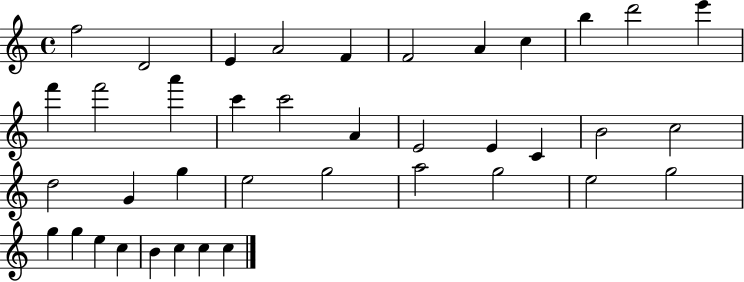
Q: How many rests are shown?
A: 0